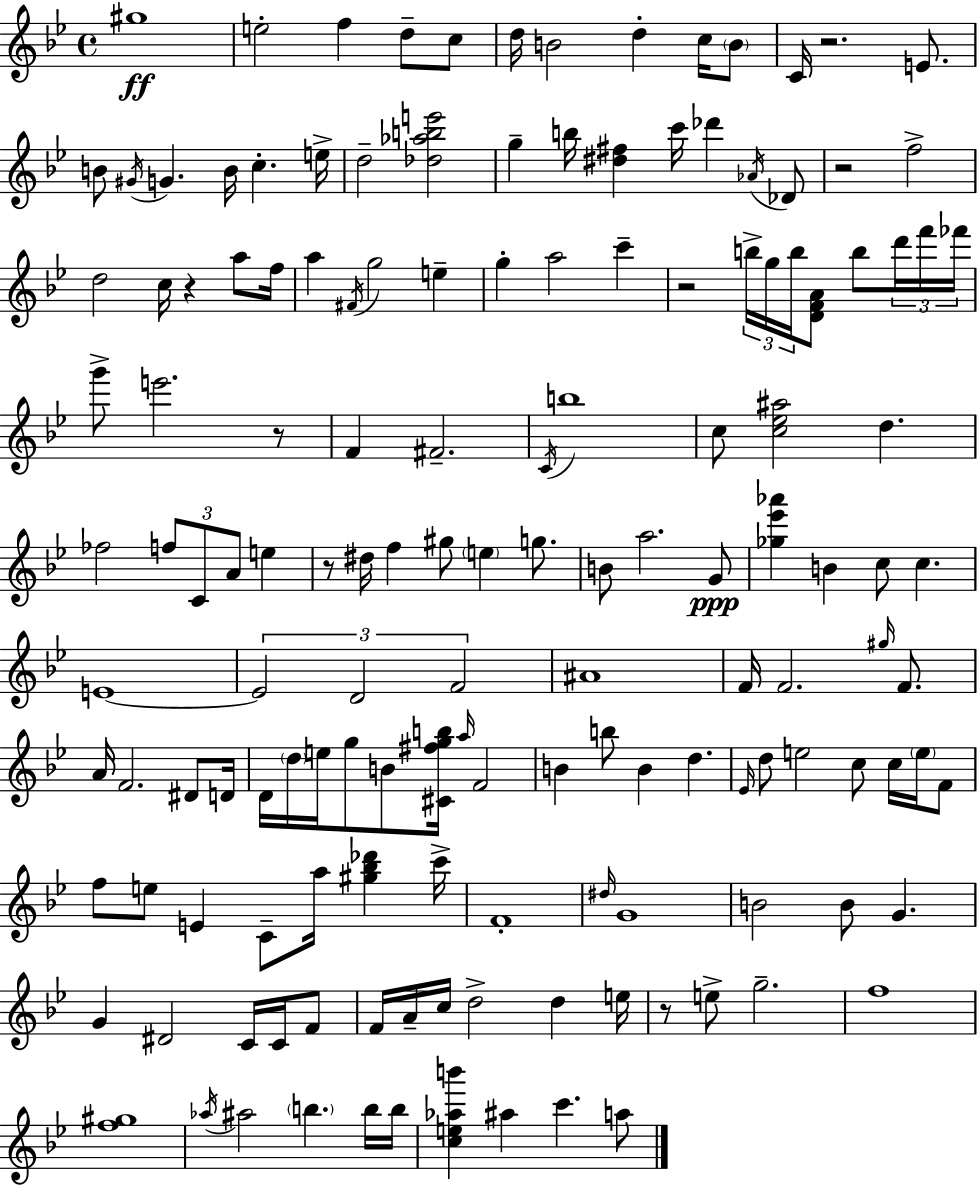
G#5/w E5/h F5/q D5/e C5/e D5/s B4/h D5/q C5/s B4/e C4/s R/h. E4/e. B4/e {G#4/s} G4/q. B4/s C5/q. E5/s D5/h [Db5,Ab5,B5,E6]/h G5/q B5/s [D#5,F#5]/q C6/s Db6/q {Ab4/s} Db4/e R/h F5/h D5/h C5/s R/q A5/e F5/s A5/q {F#4/s} G5/h E5/q G5/q A5/h C6/q R/h 3(B5/s G5/s B5/s) [D4,F4,A4]/e B5/e 3(D6/s F6/s Fb6/s) G6/e E6/h. R/e F4/q F#4/h. {C4/s} B5/w C5/e [C5,Eb5,A#5]/h D5/q. Fb5/h 3(F5/e C4/e A4/e) E5/q R/e D#5/s F5/q G#5/e E5/q G5/e. B4/e A5/h. G4/e [Gb5,Eb6,Ab6]/q B4/q C5/e C5/q. E4/w 3(E4/h D4/h F4/h) A#4/w F4/s F4/h. {G#5/s} F4/e. A4/s F4/h. D#4/e D4/s D4/s D5/s E5/s G5/e B4/e [C#4,F#5,G5,B5]/s {A5/s} F4/h B4/q B5/e B4/q D5/q. {Eb4/s} D5/e E5/h C5/e C5/s E5/s F4/e F5/e E5/e E4/q C4/e A5/s [G#5,Bb5,Db6]/q C6/s F4/w {D#5/s} G4/w B4/h B4/e G4/q. G4/q D#4/h C4/s C4/s F4/e F4/s A4/s C5/s D5/h D5/q E5/s R/e E5/e G5/h. F5/w [F5,G#5]/w {Ab5/s} A#5/h B5/q. B5/s B5/s [C5,E5,Ab5,B6]/q A#5/q C6/q. A5/e